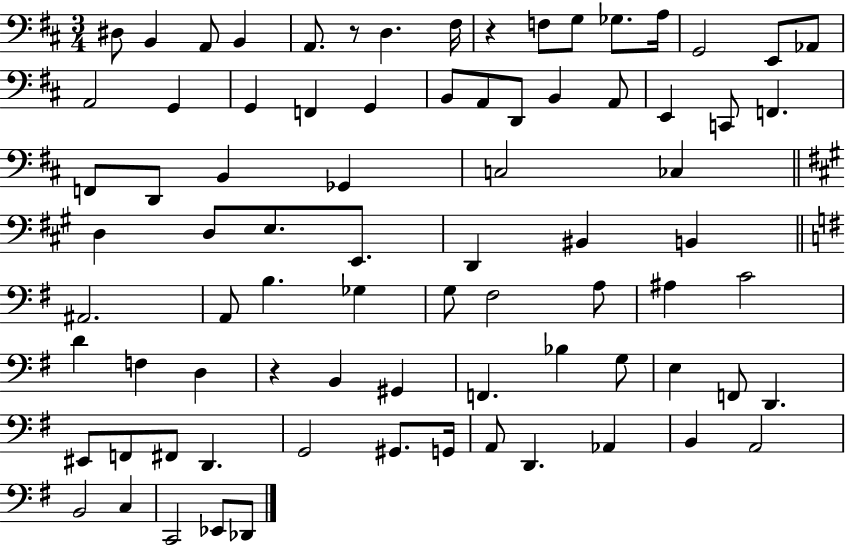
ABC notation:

X:1
T:
M:3/4
L:1/8
K:D clef=bass
^D, B,,2 A,, B,,2 | A,,3/2 z D,3 F,/2 | z2 =F, G, _G,3/2 A,/2 | G,,4 E,, _A,, |
A,,4 G,,2 | G,,2 =F,,2 G,,2 | B,, A,, D,, B,,2 A,, | E,,2 =C,, =F,,3 |
=F,, D,, B,,2 _G,,2 | =C,4 _C,2 ||
K:A clef=bass
D,2 D, E,3/2 E,,3/2 | D,,2 ^B,,2 =B,,2 ||
K:G clef=bass
^A,,6 | A,, B,3 _G,2 | G, F,4 A, | ^A,2 C4 |
D2 =F,2 D,2 | z2 B,,2 ^G,,2 | =F,,3 _B,2 G, | E,2 =F,, D,,3 |
^E,, =F,, ^F,, D,,3 | G,,4 ^G,,3/2 =G,,/2 | A,, D,,3 _A,,2 | B,,2 A,,4 |
B,,4 C,2 | C,,4 _E,, _D,, |]